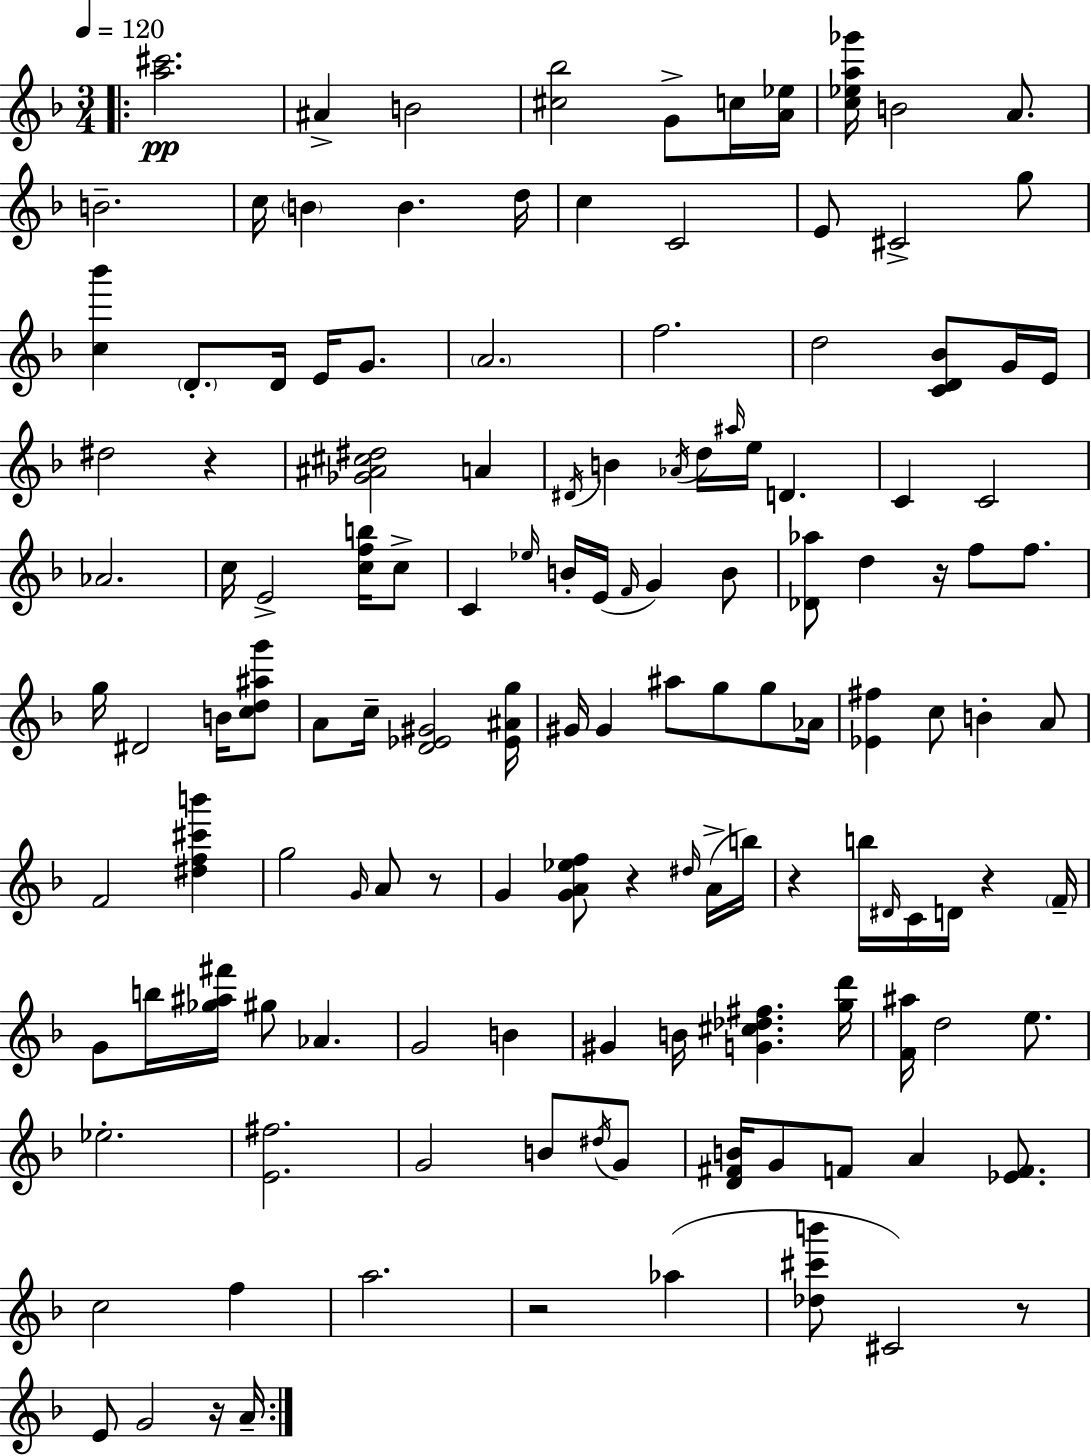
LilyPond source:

{
  \clef treble
  \numericTimeSignature
  \time 3/4
  \key f \major
  \tempo 4 = 120
  \repeat volta 2 { \bar ".|:" <a'' cis'''>2.\pp | ais'4-> b'2 | <cis'' bes''>2 g'8-> c''16 <a' ees''>16 | <c'' ees'' a'' ges'''>16 b'2 a'8. | \break b'2.-- | c''16 \parenthesize b'4 b'4. d''16 | c''4 c'2 | e'8 cis'2-> g''8 | \break <c'' bes'''>4 \parenthesize d'8.-. d'16 e'16 g'8. | \parenthesize a'2. | f''2. | d''2 <c' d' bes'>8 g'16 e'16 | \break dis''2 r4 | <ges' ais' cis'' dis''>2 a'4 | \acciaccatura { dis'16 } b'4 \acciaccatura { aes'16 } d''16 \grace { ais''16 } e''16 d'4. | c'4 c'2 | \break aes'2. | c''16 e'2-> <c'' f'' b''>16 c''8-> | c'4 \grace { ees''16 } b'16-. e'16( \grace { f'16 } g'4) b'8 | <des' aes''>8 d''4 r16 f''8 f''8. | \break g''16 dis'2 b'16 <c'' d'' ais'' g'''>8 | a'8 c''16-- <d' ees' gis'>2 <ees' ais' g''>16 | gis'16 gis'4 ais''8 g''8 g''8 aes'16 | <ees' fis''>4 c''8 b'4-. a'8 | \break f'2 <dis'' f'' cis''' b'''>4 | g''2 \grace { g'16 } a'8 r8 | g'4 <g' a' ees'' f''>8 r4 \grace { dis''16 }( a'16-> b''16) | r4 b''16 \grace { dis'16 } c'16 d'16 r4 \parenthesize f'16-- | \break g'8 b''16 <ges'' ais'' fis'''>16 gis''8 aes'4. | g'2 b'4 | gis'4 b'16 <g' cis'' des'' fis''>4. <g'' d'''>16 | <f' ais''>16 d''2 e''8. | \break ees''2.-. | <e' fis''>2. | g'2 b'8 \acciaccatura { dis''16 } g'8 | <d' fis' b'>16 g'8 f'8 a'4 <ees' f'>8. | \break c''2 f''4 | a''2. | r2 aes''4( | <des'' cis''' b'''>8 cis'2) r8 | \break e'8 g'2 r16 a'16-- | }
}